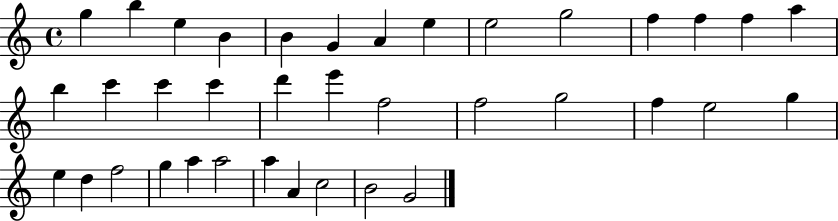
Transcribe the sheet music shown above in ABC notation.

X:1
T:
M:C
L:1/8
K:C
g2 b2 e2 B2 | B2 G2 A2 e2 | e4 g4 | f2 f2 f2 a2 |
b2 c'2 c'2 c'2 | d'2 e'2 f4 | f4 g4 | f2 e4 g2 |
e2 d2 f4 | g2 a2 a4 | a2 A2 c4 | B4 G4 |]